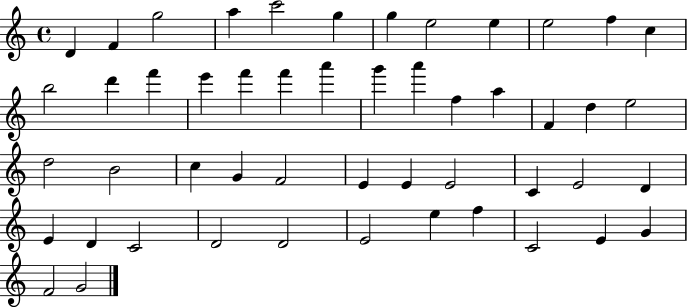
X:1
T:
M:C
L:1/8
K:C
D2 F2 g4 | a2 c'4 g2 | g2 e4 e2 | e4 f2 c2 |
b4 d'2 f'2 | e'2 f'2 f'2 a'2 | g'2 a'2 f2 a2 | F2 d2 e4 |
d4 B4 | c2 G2 F4 | E2 E2 E4 | C2 E4 D2 |
E2 D2 C4 | D4 D4 | E4 e2 f2 | C4 E2 G2 |
F4 G4 |]